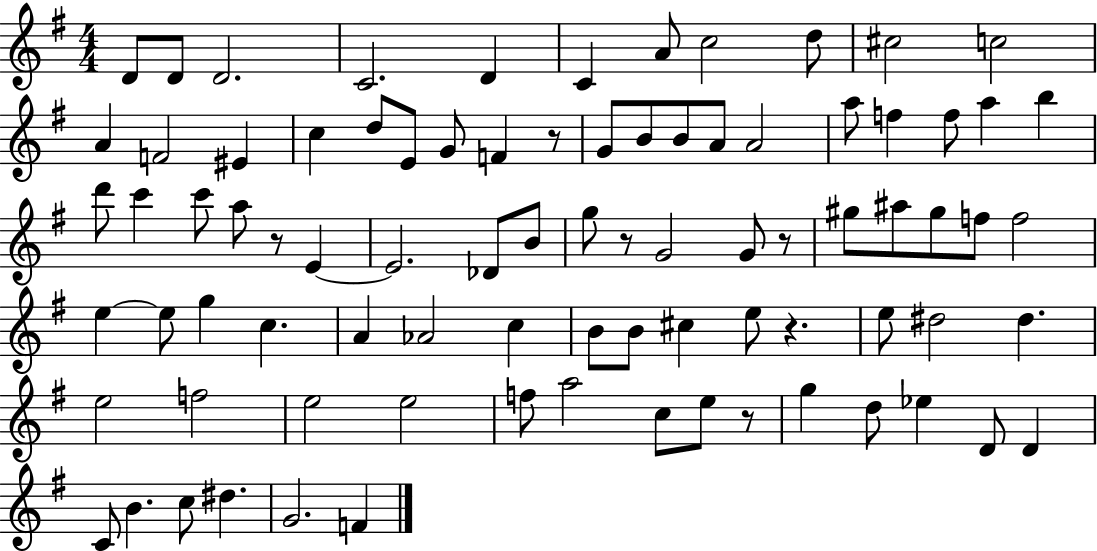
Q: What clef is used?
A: treble